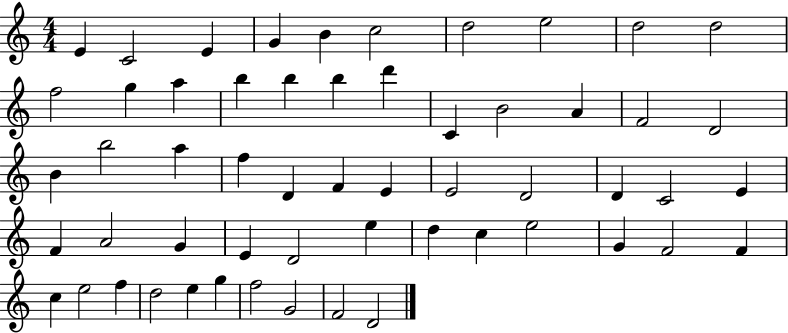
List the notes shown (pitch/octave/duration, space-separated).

E4/q C4/h E4/q G4/q B4/q C5/h D5/h E5/h D5/h D5/h F5/h G5/q A5/q B5/q B5/q B5/q D6/q C4/q B4/h A4/q F4/h D4/h B4/q B5/h A5/q F5/q D4/q F4/q E4/q E4/h D4/h D4/q C4/h E4/q F4/q A4/h G4/q E4/q D4/h E5/q D5/q C5/q E5/h G4/q F4/h F4/q C5/q E5/h F5/q D5/h E5/q G5/q F5/h G4/h F4/h D4/h